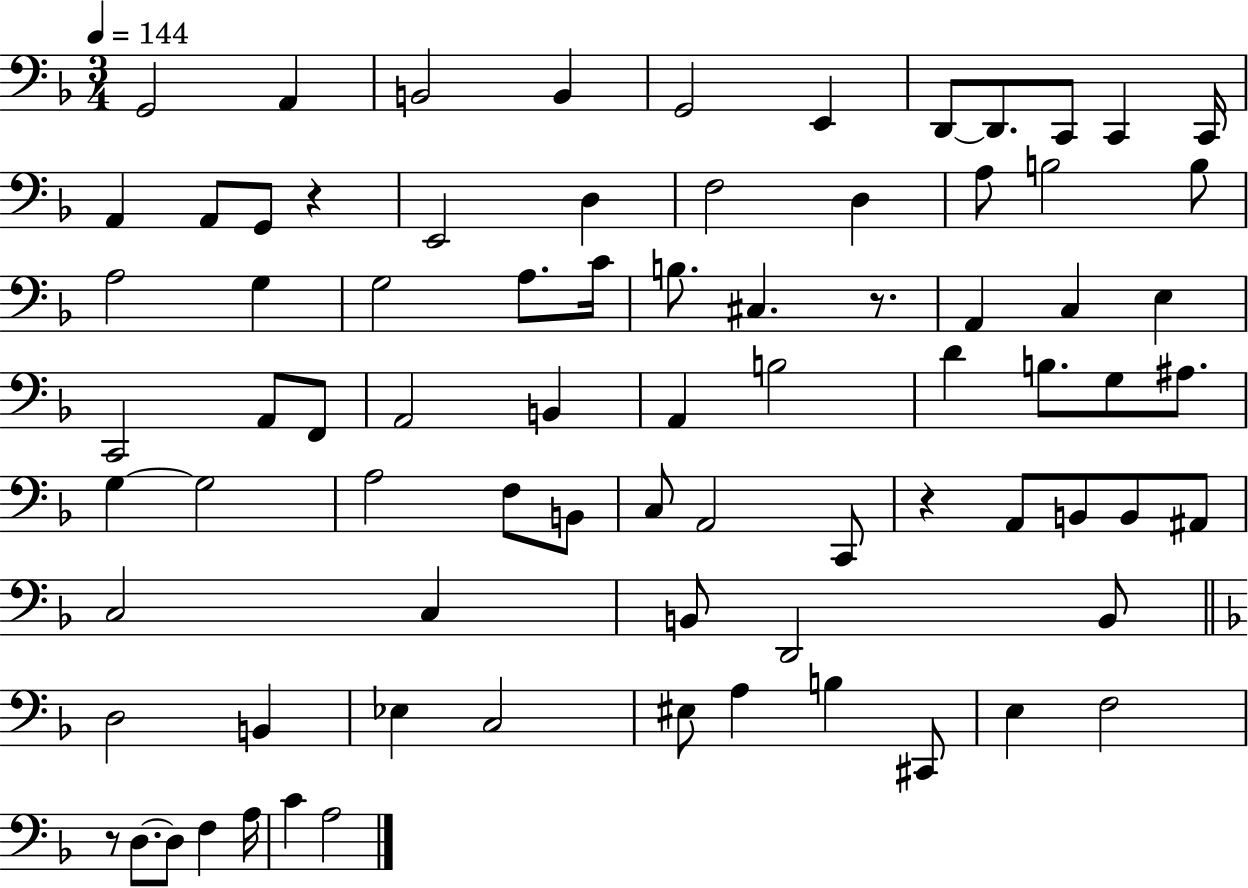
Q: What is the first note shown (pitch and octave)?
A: G2